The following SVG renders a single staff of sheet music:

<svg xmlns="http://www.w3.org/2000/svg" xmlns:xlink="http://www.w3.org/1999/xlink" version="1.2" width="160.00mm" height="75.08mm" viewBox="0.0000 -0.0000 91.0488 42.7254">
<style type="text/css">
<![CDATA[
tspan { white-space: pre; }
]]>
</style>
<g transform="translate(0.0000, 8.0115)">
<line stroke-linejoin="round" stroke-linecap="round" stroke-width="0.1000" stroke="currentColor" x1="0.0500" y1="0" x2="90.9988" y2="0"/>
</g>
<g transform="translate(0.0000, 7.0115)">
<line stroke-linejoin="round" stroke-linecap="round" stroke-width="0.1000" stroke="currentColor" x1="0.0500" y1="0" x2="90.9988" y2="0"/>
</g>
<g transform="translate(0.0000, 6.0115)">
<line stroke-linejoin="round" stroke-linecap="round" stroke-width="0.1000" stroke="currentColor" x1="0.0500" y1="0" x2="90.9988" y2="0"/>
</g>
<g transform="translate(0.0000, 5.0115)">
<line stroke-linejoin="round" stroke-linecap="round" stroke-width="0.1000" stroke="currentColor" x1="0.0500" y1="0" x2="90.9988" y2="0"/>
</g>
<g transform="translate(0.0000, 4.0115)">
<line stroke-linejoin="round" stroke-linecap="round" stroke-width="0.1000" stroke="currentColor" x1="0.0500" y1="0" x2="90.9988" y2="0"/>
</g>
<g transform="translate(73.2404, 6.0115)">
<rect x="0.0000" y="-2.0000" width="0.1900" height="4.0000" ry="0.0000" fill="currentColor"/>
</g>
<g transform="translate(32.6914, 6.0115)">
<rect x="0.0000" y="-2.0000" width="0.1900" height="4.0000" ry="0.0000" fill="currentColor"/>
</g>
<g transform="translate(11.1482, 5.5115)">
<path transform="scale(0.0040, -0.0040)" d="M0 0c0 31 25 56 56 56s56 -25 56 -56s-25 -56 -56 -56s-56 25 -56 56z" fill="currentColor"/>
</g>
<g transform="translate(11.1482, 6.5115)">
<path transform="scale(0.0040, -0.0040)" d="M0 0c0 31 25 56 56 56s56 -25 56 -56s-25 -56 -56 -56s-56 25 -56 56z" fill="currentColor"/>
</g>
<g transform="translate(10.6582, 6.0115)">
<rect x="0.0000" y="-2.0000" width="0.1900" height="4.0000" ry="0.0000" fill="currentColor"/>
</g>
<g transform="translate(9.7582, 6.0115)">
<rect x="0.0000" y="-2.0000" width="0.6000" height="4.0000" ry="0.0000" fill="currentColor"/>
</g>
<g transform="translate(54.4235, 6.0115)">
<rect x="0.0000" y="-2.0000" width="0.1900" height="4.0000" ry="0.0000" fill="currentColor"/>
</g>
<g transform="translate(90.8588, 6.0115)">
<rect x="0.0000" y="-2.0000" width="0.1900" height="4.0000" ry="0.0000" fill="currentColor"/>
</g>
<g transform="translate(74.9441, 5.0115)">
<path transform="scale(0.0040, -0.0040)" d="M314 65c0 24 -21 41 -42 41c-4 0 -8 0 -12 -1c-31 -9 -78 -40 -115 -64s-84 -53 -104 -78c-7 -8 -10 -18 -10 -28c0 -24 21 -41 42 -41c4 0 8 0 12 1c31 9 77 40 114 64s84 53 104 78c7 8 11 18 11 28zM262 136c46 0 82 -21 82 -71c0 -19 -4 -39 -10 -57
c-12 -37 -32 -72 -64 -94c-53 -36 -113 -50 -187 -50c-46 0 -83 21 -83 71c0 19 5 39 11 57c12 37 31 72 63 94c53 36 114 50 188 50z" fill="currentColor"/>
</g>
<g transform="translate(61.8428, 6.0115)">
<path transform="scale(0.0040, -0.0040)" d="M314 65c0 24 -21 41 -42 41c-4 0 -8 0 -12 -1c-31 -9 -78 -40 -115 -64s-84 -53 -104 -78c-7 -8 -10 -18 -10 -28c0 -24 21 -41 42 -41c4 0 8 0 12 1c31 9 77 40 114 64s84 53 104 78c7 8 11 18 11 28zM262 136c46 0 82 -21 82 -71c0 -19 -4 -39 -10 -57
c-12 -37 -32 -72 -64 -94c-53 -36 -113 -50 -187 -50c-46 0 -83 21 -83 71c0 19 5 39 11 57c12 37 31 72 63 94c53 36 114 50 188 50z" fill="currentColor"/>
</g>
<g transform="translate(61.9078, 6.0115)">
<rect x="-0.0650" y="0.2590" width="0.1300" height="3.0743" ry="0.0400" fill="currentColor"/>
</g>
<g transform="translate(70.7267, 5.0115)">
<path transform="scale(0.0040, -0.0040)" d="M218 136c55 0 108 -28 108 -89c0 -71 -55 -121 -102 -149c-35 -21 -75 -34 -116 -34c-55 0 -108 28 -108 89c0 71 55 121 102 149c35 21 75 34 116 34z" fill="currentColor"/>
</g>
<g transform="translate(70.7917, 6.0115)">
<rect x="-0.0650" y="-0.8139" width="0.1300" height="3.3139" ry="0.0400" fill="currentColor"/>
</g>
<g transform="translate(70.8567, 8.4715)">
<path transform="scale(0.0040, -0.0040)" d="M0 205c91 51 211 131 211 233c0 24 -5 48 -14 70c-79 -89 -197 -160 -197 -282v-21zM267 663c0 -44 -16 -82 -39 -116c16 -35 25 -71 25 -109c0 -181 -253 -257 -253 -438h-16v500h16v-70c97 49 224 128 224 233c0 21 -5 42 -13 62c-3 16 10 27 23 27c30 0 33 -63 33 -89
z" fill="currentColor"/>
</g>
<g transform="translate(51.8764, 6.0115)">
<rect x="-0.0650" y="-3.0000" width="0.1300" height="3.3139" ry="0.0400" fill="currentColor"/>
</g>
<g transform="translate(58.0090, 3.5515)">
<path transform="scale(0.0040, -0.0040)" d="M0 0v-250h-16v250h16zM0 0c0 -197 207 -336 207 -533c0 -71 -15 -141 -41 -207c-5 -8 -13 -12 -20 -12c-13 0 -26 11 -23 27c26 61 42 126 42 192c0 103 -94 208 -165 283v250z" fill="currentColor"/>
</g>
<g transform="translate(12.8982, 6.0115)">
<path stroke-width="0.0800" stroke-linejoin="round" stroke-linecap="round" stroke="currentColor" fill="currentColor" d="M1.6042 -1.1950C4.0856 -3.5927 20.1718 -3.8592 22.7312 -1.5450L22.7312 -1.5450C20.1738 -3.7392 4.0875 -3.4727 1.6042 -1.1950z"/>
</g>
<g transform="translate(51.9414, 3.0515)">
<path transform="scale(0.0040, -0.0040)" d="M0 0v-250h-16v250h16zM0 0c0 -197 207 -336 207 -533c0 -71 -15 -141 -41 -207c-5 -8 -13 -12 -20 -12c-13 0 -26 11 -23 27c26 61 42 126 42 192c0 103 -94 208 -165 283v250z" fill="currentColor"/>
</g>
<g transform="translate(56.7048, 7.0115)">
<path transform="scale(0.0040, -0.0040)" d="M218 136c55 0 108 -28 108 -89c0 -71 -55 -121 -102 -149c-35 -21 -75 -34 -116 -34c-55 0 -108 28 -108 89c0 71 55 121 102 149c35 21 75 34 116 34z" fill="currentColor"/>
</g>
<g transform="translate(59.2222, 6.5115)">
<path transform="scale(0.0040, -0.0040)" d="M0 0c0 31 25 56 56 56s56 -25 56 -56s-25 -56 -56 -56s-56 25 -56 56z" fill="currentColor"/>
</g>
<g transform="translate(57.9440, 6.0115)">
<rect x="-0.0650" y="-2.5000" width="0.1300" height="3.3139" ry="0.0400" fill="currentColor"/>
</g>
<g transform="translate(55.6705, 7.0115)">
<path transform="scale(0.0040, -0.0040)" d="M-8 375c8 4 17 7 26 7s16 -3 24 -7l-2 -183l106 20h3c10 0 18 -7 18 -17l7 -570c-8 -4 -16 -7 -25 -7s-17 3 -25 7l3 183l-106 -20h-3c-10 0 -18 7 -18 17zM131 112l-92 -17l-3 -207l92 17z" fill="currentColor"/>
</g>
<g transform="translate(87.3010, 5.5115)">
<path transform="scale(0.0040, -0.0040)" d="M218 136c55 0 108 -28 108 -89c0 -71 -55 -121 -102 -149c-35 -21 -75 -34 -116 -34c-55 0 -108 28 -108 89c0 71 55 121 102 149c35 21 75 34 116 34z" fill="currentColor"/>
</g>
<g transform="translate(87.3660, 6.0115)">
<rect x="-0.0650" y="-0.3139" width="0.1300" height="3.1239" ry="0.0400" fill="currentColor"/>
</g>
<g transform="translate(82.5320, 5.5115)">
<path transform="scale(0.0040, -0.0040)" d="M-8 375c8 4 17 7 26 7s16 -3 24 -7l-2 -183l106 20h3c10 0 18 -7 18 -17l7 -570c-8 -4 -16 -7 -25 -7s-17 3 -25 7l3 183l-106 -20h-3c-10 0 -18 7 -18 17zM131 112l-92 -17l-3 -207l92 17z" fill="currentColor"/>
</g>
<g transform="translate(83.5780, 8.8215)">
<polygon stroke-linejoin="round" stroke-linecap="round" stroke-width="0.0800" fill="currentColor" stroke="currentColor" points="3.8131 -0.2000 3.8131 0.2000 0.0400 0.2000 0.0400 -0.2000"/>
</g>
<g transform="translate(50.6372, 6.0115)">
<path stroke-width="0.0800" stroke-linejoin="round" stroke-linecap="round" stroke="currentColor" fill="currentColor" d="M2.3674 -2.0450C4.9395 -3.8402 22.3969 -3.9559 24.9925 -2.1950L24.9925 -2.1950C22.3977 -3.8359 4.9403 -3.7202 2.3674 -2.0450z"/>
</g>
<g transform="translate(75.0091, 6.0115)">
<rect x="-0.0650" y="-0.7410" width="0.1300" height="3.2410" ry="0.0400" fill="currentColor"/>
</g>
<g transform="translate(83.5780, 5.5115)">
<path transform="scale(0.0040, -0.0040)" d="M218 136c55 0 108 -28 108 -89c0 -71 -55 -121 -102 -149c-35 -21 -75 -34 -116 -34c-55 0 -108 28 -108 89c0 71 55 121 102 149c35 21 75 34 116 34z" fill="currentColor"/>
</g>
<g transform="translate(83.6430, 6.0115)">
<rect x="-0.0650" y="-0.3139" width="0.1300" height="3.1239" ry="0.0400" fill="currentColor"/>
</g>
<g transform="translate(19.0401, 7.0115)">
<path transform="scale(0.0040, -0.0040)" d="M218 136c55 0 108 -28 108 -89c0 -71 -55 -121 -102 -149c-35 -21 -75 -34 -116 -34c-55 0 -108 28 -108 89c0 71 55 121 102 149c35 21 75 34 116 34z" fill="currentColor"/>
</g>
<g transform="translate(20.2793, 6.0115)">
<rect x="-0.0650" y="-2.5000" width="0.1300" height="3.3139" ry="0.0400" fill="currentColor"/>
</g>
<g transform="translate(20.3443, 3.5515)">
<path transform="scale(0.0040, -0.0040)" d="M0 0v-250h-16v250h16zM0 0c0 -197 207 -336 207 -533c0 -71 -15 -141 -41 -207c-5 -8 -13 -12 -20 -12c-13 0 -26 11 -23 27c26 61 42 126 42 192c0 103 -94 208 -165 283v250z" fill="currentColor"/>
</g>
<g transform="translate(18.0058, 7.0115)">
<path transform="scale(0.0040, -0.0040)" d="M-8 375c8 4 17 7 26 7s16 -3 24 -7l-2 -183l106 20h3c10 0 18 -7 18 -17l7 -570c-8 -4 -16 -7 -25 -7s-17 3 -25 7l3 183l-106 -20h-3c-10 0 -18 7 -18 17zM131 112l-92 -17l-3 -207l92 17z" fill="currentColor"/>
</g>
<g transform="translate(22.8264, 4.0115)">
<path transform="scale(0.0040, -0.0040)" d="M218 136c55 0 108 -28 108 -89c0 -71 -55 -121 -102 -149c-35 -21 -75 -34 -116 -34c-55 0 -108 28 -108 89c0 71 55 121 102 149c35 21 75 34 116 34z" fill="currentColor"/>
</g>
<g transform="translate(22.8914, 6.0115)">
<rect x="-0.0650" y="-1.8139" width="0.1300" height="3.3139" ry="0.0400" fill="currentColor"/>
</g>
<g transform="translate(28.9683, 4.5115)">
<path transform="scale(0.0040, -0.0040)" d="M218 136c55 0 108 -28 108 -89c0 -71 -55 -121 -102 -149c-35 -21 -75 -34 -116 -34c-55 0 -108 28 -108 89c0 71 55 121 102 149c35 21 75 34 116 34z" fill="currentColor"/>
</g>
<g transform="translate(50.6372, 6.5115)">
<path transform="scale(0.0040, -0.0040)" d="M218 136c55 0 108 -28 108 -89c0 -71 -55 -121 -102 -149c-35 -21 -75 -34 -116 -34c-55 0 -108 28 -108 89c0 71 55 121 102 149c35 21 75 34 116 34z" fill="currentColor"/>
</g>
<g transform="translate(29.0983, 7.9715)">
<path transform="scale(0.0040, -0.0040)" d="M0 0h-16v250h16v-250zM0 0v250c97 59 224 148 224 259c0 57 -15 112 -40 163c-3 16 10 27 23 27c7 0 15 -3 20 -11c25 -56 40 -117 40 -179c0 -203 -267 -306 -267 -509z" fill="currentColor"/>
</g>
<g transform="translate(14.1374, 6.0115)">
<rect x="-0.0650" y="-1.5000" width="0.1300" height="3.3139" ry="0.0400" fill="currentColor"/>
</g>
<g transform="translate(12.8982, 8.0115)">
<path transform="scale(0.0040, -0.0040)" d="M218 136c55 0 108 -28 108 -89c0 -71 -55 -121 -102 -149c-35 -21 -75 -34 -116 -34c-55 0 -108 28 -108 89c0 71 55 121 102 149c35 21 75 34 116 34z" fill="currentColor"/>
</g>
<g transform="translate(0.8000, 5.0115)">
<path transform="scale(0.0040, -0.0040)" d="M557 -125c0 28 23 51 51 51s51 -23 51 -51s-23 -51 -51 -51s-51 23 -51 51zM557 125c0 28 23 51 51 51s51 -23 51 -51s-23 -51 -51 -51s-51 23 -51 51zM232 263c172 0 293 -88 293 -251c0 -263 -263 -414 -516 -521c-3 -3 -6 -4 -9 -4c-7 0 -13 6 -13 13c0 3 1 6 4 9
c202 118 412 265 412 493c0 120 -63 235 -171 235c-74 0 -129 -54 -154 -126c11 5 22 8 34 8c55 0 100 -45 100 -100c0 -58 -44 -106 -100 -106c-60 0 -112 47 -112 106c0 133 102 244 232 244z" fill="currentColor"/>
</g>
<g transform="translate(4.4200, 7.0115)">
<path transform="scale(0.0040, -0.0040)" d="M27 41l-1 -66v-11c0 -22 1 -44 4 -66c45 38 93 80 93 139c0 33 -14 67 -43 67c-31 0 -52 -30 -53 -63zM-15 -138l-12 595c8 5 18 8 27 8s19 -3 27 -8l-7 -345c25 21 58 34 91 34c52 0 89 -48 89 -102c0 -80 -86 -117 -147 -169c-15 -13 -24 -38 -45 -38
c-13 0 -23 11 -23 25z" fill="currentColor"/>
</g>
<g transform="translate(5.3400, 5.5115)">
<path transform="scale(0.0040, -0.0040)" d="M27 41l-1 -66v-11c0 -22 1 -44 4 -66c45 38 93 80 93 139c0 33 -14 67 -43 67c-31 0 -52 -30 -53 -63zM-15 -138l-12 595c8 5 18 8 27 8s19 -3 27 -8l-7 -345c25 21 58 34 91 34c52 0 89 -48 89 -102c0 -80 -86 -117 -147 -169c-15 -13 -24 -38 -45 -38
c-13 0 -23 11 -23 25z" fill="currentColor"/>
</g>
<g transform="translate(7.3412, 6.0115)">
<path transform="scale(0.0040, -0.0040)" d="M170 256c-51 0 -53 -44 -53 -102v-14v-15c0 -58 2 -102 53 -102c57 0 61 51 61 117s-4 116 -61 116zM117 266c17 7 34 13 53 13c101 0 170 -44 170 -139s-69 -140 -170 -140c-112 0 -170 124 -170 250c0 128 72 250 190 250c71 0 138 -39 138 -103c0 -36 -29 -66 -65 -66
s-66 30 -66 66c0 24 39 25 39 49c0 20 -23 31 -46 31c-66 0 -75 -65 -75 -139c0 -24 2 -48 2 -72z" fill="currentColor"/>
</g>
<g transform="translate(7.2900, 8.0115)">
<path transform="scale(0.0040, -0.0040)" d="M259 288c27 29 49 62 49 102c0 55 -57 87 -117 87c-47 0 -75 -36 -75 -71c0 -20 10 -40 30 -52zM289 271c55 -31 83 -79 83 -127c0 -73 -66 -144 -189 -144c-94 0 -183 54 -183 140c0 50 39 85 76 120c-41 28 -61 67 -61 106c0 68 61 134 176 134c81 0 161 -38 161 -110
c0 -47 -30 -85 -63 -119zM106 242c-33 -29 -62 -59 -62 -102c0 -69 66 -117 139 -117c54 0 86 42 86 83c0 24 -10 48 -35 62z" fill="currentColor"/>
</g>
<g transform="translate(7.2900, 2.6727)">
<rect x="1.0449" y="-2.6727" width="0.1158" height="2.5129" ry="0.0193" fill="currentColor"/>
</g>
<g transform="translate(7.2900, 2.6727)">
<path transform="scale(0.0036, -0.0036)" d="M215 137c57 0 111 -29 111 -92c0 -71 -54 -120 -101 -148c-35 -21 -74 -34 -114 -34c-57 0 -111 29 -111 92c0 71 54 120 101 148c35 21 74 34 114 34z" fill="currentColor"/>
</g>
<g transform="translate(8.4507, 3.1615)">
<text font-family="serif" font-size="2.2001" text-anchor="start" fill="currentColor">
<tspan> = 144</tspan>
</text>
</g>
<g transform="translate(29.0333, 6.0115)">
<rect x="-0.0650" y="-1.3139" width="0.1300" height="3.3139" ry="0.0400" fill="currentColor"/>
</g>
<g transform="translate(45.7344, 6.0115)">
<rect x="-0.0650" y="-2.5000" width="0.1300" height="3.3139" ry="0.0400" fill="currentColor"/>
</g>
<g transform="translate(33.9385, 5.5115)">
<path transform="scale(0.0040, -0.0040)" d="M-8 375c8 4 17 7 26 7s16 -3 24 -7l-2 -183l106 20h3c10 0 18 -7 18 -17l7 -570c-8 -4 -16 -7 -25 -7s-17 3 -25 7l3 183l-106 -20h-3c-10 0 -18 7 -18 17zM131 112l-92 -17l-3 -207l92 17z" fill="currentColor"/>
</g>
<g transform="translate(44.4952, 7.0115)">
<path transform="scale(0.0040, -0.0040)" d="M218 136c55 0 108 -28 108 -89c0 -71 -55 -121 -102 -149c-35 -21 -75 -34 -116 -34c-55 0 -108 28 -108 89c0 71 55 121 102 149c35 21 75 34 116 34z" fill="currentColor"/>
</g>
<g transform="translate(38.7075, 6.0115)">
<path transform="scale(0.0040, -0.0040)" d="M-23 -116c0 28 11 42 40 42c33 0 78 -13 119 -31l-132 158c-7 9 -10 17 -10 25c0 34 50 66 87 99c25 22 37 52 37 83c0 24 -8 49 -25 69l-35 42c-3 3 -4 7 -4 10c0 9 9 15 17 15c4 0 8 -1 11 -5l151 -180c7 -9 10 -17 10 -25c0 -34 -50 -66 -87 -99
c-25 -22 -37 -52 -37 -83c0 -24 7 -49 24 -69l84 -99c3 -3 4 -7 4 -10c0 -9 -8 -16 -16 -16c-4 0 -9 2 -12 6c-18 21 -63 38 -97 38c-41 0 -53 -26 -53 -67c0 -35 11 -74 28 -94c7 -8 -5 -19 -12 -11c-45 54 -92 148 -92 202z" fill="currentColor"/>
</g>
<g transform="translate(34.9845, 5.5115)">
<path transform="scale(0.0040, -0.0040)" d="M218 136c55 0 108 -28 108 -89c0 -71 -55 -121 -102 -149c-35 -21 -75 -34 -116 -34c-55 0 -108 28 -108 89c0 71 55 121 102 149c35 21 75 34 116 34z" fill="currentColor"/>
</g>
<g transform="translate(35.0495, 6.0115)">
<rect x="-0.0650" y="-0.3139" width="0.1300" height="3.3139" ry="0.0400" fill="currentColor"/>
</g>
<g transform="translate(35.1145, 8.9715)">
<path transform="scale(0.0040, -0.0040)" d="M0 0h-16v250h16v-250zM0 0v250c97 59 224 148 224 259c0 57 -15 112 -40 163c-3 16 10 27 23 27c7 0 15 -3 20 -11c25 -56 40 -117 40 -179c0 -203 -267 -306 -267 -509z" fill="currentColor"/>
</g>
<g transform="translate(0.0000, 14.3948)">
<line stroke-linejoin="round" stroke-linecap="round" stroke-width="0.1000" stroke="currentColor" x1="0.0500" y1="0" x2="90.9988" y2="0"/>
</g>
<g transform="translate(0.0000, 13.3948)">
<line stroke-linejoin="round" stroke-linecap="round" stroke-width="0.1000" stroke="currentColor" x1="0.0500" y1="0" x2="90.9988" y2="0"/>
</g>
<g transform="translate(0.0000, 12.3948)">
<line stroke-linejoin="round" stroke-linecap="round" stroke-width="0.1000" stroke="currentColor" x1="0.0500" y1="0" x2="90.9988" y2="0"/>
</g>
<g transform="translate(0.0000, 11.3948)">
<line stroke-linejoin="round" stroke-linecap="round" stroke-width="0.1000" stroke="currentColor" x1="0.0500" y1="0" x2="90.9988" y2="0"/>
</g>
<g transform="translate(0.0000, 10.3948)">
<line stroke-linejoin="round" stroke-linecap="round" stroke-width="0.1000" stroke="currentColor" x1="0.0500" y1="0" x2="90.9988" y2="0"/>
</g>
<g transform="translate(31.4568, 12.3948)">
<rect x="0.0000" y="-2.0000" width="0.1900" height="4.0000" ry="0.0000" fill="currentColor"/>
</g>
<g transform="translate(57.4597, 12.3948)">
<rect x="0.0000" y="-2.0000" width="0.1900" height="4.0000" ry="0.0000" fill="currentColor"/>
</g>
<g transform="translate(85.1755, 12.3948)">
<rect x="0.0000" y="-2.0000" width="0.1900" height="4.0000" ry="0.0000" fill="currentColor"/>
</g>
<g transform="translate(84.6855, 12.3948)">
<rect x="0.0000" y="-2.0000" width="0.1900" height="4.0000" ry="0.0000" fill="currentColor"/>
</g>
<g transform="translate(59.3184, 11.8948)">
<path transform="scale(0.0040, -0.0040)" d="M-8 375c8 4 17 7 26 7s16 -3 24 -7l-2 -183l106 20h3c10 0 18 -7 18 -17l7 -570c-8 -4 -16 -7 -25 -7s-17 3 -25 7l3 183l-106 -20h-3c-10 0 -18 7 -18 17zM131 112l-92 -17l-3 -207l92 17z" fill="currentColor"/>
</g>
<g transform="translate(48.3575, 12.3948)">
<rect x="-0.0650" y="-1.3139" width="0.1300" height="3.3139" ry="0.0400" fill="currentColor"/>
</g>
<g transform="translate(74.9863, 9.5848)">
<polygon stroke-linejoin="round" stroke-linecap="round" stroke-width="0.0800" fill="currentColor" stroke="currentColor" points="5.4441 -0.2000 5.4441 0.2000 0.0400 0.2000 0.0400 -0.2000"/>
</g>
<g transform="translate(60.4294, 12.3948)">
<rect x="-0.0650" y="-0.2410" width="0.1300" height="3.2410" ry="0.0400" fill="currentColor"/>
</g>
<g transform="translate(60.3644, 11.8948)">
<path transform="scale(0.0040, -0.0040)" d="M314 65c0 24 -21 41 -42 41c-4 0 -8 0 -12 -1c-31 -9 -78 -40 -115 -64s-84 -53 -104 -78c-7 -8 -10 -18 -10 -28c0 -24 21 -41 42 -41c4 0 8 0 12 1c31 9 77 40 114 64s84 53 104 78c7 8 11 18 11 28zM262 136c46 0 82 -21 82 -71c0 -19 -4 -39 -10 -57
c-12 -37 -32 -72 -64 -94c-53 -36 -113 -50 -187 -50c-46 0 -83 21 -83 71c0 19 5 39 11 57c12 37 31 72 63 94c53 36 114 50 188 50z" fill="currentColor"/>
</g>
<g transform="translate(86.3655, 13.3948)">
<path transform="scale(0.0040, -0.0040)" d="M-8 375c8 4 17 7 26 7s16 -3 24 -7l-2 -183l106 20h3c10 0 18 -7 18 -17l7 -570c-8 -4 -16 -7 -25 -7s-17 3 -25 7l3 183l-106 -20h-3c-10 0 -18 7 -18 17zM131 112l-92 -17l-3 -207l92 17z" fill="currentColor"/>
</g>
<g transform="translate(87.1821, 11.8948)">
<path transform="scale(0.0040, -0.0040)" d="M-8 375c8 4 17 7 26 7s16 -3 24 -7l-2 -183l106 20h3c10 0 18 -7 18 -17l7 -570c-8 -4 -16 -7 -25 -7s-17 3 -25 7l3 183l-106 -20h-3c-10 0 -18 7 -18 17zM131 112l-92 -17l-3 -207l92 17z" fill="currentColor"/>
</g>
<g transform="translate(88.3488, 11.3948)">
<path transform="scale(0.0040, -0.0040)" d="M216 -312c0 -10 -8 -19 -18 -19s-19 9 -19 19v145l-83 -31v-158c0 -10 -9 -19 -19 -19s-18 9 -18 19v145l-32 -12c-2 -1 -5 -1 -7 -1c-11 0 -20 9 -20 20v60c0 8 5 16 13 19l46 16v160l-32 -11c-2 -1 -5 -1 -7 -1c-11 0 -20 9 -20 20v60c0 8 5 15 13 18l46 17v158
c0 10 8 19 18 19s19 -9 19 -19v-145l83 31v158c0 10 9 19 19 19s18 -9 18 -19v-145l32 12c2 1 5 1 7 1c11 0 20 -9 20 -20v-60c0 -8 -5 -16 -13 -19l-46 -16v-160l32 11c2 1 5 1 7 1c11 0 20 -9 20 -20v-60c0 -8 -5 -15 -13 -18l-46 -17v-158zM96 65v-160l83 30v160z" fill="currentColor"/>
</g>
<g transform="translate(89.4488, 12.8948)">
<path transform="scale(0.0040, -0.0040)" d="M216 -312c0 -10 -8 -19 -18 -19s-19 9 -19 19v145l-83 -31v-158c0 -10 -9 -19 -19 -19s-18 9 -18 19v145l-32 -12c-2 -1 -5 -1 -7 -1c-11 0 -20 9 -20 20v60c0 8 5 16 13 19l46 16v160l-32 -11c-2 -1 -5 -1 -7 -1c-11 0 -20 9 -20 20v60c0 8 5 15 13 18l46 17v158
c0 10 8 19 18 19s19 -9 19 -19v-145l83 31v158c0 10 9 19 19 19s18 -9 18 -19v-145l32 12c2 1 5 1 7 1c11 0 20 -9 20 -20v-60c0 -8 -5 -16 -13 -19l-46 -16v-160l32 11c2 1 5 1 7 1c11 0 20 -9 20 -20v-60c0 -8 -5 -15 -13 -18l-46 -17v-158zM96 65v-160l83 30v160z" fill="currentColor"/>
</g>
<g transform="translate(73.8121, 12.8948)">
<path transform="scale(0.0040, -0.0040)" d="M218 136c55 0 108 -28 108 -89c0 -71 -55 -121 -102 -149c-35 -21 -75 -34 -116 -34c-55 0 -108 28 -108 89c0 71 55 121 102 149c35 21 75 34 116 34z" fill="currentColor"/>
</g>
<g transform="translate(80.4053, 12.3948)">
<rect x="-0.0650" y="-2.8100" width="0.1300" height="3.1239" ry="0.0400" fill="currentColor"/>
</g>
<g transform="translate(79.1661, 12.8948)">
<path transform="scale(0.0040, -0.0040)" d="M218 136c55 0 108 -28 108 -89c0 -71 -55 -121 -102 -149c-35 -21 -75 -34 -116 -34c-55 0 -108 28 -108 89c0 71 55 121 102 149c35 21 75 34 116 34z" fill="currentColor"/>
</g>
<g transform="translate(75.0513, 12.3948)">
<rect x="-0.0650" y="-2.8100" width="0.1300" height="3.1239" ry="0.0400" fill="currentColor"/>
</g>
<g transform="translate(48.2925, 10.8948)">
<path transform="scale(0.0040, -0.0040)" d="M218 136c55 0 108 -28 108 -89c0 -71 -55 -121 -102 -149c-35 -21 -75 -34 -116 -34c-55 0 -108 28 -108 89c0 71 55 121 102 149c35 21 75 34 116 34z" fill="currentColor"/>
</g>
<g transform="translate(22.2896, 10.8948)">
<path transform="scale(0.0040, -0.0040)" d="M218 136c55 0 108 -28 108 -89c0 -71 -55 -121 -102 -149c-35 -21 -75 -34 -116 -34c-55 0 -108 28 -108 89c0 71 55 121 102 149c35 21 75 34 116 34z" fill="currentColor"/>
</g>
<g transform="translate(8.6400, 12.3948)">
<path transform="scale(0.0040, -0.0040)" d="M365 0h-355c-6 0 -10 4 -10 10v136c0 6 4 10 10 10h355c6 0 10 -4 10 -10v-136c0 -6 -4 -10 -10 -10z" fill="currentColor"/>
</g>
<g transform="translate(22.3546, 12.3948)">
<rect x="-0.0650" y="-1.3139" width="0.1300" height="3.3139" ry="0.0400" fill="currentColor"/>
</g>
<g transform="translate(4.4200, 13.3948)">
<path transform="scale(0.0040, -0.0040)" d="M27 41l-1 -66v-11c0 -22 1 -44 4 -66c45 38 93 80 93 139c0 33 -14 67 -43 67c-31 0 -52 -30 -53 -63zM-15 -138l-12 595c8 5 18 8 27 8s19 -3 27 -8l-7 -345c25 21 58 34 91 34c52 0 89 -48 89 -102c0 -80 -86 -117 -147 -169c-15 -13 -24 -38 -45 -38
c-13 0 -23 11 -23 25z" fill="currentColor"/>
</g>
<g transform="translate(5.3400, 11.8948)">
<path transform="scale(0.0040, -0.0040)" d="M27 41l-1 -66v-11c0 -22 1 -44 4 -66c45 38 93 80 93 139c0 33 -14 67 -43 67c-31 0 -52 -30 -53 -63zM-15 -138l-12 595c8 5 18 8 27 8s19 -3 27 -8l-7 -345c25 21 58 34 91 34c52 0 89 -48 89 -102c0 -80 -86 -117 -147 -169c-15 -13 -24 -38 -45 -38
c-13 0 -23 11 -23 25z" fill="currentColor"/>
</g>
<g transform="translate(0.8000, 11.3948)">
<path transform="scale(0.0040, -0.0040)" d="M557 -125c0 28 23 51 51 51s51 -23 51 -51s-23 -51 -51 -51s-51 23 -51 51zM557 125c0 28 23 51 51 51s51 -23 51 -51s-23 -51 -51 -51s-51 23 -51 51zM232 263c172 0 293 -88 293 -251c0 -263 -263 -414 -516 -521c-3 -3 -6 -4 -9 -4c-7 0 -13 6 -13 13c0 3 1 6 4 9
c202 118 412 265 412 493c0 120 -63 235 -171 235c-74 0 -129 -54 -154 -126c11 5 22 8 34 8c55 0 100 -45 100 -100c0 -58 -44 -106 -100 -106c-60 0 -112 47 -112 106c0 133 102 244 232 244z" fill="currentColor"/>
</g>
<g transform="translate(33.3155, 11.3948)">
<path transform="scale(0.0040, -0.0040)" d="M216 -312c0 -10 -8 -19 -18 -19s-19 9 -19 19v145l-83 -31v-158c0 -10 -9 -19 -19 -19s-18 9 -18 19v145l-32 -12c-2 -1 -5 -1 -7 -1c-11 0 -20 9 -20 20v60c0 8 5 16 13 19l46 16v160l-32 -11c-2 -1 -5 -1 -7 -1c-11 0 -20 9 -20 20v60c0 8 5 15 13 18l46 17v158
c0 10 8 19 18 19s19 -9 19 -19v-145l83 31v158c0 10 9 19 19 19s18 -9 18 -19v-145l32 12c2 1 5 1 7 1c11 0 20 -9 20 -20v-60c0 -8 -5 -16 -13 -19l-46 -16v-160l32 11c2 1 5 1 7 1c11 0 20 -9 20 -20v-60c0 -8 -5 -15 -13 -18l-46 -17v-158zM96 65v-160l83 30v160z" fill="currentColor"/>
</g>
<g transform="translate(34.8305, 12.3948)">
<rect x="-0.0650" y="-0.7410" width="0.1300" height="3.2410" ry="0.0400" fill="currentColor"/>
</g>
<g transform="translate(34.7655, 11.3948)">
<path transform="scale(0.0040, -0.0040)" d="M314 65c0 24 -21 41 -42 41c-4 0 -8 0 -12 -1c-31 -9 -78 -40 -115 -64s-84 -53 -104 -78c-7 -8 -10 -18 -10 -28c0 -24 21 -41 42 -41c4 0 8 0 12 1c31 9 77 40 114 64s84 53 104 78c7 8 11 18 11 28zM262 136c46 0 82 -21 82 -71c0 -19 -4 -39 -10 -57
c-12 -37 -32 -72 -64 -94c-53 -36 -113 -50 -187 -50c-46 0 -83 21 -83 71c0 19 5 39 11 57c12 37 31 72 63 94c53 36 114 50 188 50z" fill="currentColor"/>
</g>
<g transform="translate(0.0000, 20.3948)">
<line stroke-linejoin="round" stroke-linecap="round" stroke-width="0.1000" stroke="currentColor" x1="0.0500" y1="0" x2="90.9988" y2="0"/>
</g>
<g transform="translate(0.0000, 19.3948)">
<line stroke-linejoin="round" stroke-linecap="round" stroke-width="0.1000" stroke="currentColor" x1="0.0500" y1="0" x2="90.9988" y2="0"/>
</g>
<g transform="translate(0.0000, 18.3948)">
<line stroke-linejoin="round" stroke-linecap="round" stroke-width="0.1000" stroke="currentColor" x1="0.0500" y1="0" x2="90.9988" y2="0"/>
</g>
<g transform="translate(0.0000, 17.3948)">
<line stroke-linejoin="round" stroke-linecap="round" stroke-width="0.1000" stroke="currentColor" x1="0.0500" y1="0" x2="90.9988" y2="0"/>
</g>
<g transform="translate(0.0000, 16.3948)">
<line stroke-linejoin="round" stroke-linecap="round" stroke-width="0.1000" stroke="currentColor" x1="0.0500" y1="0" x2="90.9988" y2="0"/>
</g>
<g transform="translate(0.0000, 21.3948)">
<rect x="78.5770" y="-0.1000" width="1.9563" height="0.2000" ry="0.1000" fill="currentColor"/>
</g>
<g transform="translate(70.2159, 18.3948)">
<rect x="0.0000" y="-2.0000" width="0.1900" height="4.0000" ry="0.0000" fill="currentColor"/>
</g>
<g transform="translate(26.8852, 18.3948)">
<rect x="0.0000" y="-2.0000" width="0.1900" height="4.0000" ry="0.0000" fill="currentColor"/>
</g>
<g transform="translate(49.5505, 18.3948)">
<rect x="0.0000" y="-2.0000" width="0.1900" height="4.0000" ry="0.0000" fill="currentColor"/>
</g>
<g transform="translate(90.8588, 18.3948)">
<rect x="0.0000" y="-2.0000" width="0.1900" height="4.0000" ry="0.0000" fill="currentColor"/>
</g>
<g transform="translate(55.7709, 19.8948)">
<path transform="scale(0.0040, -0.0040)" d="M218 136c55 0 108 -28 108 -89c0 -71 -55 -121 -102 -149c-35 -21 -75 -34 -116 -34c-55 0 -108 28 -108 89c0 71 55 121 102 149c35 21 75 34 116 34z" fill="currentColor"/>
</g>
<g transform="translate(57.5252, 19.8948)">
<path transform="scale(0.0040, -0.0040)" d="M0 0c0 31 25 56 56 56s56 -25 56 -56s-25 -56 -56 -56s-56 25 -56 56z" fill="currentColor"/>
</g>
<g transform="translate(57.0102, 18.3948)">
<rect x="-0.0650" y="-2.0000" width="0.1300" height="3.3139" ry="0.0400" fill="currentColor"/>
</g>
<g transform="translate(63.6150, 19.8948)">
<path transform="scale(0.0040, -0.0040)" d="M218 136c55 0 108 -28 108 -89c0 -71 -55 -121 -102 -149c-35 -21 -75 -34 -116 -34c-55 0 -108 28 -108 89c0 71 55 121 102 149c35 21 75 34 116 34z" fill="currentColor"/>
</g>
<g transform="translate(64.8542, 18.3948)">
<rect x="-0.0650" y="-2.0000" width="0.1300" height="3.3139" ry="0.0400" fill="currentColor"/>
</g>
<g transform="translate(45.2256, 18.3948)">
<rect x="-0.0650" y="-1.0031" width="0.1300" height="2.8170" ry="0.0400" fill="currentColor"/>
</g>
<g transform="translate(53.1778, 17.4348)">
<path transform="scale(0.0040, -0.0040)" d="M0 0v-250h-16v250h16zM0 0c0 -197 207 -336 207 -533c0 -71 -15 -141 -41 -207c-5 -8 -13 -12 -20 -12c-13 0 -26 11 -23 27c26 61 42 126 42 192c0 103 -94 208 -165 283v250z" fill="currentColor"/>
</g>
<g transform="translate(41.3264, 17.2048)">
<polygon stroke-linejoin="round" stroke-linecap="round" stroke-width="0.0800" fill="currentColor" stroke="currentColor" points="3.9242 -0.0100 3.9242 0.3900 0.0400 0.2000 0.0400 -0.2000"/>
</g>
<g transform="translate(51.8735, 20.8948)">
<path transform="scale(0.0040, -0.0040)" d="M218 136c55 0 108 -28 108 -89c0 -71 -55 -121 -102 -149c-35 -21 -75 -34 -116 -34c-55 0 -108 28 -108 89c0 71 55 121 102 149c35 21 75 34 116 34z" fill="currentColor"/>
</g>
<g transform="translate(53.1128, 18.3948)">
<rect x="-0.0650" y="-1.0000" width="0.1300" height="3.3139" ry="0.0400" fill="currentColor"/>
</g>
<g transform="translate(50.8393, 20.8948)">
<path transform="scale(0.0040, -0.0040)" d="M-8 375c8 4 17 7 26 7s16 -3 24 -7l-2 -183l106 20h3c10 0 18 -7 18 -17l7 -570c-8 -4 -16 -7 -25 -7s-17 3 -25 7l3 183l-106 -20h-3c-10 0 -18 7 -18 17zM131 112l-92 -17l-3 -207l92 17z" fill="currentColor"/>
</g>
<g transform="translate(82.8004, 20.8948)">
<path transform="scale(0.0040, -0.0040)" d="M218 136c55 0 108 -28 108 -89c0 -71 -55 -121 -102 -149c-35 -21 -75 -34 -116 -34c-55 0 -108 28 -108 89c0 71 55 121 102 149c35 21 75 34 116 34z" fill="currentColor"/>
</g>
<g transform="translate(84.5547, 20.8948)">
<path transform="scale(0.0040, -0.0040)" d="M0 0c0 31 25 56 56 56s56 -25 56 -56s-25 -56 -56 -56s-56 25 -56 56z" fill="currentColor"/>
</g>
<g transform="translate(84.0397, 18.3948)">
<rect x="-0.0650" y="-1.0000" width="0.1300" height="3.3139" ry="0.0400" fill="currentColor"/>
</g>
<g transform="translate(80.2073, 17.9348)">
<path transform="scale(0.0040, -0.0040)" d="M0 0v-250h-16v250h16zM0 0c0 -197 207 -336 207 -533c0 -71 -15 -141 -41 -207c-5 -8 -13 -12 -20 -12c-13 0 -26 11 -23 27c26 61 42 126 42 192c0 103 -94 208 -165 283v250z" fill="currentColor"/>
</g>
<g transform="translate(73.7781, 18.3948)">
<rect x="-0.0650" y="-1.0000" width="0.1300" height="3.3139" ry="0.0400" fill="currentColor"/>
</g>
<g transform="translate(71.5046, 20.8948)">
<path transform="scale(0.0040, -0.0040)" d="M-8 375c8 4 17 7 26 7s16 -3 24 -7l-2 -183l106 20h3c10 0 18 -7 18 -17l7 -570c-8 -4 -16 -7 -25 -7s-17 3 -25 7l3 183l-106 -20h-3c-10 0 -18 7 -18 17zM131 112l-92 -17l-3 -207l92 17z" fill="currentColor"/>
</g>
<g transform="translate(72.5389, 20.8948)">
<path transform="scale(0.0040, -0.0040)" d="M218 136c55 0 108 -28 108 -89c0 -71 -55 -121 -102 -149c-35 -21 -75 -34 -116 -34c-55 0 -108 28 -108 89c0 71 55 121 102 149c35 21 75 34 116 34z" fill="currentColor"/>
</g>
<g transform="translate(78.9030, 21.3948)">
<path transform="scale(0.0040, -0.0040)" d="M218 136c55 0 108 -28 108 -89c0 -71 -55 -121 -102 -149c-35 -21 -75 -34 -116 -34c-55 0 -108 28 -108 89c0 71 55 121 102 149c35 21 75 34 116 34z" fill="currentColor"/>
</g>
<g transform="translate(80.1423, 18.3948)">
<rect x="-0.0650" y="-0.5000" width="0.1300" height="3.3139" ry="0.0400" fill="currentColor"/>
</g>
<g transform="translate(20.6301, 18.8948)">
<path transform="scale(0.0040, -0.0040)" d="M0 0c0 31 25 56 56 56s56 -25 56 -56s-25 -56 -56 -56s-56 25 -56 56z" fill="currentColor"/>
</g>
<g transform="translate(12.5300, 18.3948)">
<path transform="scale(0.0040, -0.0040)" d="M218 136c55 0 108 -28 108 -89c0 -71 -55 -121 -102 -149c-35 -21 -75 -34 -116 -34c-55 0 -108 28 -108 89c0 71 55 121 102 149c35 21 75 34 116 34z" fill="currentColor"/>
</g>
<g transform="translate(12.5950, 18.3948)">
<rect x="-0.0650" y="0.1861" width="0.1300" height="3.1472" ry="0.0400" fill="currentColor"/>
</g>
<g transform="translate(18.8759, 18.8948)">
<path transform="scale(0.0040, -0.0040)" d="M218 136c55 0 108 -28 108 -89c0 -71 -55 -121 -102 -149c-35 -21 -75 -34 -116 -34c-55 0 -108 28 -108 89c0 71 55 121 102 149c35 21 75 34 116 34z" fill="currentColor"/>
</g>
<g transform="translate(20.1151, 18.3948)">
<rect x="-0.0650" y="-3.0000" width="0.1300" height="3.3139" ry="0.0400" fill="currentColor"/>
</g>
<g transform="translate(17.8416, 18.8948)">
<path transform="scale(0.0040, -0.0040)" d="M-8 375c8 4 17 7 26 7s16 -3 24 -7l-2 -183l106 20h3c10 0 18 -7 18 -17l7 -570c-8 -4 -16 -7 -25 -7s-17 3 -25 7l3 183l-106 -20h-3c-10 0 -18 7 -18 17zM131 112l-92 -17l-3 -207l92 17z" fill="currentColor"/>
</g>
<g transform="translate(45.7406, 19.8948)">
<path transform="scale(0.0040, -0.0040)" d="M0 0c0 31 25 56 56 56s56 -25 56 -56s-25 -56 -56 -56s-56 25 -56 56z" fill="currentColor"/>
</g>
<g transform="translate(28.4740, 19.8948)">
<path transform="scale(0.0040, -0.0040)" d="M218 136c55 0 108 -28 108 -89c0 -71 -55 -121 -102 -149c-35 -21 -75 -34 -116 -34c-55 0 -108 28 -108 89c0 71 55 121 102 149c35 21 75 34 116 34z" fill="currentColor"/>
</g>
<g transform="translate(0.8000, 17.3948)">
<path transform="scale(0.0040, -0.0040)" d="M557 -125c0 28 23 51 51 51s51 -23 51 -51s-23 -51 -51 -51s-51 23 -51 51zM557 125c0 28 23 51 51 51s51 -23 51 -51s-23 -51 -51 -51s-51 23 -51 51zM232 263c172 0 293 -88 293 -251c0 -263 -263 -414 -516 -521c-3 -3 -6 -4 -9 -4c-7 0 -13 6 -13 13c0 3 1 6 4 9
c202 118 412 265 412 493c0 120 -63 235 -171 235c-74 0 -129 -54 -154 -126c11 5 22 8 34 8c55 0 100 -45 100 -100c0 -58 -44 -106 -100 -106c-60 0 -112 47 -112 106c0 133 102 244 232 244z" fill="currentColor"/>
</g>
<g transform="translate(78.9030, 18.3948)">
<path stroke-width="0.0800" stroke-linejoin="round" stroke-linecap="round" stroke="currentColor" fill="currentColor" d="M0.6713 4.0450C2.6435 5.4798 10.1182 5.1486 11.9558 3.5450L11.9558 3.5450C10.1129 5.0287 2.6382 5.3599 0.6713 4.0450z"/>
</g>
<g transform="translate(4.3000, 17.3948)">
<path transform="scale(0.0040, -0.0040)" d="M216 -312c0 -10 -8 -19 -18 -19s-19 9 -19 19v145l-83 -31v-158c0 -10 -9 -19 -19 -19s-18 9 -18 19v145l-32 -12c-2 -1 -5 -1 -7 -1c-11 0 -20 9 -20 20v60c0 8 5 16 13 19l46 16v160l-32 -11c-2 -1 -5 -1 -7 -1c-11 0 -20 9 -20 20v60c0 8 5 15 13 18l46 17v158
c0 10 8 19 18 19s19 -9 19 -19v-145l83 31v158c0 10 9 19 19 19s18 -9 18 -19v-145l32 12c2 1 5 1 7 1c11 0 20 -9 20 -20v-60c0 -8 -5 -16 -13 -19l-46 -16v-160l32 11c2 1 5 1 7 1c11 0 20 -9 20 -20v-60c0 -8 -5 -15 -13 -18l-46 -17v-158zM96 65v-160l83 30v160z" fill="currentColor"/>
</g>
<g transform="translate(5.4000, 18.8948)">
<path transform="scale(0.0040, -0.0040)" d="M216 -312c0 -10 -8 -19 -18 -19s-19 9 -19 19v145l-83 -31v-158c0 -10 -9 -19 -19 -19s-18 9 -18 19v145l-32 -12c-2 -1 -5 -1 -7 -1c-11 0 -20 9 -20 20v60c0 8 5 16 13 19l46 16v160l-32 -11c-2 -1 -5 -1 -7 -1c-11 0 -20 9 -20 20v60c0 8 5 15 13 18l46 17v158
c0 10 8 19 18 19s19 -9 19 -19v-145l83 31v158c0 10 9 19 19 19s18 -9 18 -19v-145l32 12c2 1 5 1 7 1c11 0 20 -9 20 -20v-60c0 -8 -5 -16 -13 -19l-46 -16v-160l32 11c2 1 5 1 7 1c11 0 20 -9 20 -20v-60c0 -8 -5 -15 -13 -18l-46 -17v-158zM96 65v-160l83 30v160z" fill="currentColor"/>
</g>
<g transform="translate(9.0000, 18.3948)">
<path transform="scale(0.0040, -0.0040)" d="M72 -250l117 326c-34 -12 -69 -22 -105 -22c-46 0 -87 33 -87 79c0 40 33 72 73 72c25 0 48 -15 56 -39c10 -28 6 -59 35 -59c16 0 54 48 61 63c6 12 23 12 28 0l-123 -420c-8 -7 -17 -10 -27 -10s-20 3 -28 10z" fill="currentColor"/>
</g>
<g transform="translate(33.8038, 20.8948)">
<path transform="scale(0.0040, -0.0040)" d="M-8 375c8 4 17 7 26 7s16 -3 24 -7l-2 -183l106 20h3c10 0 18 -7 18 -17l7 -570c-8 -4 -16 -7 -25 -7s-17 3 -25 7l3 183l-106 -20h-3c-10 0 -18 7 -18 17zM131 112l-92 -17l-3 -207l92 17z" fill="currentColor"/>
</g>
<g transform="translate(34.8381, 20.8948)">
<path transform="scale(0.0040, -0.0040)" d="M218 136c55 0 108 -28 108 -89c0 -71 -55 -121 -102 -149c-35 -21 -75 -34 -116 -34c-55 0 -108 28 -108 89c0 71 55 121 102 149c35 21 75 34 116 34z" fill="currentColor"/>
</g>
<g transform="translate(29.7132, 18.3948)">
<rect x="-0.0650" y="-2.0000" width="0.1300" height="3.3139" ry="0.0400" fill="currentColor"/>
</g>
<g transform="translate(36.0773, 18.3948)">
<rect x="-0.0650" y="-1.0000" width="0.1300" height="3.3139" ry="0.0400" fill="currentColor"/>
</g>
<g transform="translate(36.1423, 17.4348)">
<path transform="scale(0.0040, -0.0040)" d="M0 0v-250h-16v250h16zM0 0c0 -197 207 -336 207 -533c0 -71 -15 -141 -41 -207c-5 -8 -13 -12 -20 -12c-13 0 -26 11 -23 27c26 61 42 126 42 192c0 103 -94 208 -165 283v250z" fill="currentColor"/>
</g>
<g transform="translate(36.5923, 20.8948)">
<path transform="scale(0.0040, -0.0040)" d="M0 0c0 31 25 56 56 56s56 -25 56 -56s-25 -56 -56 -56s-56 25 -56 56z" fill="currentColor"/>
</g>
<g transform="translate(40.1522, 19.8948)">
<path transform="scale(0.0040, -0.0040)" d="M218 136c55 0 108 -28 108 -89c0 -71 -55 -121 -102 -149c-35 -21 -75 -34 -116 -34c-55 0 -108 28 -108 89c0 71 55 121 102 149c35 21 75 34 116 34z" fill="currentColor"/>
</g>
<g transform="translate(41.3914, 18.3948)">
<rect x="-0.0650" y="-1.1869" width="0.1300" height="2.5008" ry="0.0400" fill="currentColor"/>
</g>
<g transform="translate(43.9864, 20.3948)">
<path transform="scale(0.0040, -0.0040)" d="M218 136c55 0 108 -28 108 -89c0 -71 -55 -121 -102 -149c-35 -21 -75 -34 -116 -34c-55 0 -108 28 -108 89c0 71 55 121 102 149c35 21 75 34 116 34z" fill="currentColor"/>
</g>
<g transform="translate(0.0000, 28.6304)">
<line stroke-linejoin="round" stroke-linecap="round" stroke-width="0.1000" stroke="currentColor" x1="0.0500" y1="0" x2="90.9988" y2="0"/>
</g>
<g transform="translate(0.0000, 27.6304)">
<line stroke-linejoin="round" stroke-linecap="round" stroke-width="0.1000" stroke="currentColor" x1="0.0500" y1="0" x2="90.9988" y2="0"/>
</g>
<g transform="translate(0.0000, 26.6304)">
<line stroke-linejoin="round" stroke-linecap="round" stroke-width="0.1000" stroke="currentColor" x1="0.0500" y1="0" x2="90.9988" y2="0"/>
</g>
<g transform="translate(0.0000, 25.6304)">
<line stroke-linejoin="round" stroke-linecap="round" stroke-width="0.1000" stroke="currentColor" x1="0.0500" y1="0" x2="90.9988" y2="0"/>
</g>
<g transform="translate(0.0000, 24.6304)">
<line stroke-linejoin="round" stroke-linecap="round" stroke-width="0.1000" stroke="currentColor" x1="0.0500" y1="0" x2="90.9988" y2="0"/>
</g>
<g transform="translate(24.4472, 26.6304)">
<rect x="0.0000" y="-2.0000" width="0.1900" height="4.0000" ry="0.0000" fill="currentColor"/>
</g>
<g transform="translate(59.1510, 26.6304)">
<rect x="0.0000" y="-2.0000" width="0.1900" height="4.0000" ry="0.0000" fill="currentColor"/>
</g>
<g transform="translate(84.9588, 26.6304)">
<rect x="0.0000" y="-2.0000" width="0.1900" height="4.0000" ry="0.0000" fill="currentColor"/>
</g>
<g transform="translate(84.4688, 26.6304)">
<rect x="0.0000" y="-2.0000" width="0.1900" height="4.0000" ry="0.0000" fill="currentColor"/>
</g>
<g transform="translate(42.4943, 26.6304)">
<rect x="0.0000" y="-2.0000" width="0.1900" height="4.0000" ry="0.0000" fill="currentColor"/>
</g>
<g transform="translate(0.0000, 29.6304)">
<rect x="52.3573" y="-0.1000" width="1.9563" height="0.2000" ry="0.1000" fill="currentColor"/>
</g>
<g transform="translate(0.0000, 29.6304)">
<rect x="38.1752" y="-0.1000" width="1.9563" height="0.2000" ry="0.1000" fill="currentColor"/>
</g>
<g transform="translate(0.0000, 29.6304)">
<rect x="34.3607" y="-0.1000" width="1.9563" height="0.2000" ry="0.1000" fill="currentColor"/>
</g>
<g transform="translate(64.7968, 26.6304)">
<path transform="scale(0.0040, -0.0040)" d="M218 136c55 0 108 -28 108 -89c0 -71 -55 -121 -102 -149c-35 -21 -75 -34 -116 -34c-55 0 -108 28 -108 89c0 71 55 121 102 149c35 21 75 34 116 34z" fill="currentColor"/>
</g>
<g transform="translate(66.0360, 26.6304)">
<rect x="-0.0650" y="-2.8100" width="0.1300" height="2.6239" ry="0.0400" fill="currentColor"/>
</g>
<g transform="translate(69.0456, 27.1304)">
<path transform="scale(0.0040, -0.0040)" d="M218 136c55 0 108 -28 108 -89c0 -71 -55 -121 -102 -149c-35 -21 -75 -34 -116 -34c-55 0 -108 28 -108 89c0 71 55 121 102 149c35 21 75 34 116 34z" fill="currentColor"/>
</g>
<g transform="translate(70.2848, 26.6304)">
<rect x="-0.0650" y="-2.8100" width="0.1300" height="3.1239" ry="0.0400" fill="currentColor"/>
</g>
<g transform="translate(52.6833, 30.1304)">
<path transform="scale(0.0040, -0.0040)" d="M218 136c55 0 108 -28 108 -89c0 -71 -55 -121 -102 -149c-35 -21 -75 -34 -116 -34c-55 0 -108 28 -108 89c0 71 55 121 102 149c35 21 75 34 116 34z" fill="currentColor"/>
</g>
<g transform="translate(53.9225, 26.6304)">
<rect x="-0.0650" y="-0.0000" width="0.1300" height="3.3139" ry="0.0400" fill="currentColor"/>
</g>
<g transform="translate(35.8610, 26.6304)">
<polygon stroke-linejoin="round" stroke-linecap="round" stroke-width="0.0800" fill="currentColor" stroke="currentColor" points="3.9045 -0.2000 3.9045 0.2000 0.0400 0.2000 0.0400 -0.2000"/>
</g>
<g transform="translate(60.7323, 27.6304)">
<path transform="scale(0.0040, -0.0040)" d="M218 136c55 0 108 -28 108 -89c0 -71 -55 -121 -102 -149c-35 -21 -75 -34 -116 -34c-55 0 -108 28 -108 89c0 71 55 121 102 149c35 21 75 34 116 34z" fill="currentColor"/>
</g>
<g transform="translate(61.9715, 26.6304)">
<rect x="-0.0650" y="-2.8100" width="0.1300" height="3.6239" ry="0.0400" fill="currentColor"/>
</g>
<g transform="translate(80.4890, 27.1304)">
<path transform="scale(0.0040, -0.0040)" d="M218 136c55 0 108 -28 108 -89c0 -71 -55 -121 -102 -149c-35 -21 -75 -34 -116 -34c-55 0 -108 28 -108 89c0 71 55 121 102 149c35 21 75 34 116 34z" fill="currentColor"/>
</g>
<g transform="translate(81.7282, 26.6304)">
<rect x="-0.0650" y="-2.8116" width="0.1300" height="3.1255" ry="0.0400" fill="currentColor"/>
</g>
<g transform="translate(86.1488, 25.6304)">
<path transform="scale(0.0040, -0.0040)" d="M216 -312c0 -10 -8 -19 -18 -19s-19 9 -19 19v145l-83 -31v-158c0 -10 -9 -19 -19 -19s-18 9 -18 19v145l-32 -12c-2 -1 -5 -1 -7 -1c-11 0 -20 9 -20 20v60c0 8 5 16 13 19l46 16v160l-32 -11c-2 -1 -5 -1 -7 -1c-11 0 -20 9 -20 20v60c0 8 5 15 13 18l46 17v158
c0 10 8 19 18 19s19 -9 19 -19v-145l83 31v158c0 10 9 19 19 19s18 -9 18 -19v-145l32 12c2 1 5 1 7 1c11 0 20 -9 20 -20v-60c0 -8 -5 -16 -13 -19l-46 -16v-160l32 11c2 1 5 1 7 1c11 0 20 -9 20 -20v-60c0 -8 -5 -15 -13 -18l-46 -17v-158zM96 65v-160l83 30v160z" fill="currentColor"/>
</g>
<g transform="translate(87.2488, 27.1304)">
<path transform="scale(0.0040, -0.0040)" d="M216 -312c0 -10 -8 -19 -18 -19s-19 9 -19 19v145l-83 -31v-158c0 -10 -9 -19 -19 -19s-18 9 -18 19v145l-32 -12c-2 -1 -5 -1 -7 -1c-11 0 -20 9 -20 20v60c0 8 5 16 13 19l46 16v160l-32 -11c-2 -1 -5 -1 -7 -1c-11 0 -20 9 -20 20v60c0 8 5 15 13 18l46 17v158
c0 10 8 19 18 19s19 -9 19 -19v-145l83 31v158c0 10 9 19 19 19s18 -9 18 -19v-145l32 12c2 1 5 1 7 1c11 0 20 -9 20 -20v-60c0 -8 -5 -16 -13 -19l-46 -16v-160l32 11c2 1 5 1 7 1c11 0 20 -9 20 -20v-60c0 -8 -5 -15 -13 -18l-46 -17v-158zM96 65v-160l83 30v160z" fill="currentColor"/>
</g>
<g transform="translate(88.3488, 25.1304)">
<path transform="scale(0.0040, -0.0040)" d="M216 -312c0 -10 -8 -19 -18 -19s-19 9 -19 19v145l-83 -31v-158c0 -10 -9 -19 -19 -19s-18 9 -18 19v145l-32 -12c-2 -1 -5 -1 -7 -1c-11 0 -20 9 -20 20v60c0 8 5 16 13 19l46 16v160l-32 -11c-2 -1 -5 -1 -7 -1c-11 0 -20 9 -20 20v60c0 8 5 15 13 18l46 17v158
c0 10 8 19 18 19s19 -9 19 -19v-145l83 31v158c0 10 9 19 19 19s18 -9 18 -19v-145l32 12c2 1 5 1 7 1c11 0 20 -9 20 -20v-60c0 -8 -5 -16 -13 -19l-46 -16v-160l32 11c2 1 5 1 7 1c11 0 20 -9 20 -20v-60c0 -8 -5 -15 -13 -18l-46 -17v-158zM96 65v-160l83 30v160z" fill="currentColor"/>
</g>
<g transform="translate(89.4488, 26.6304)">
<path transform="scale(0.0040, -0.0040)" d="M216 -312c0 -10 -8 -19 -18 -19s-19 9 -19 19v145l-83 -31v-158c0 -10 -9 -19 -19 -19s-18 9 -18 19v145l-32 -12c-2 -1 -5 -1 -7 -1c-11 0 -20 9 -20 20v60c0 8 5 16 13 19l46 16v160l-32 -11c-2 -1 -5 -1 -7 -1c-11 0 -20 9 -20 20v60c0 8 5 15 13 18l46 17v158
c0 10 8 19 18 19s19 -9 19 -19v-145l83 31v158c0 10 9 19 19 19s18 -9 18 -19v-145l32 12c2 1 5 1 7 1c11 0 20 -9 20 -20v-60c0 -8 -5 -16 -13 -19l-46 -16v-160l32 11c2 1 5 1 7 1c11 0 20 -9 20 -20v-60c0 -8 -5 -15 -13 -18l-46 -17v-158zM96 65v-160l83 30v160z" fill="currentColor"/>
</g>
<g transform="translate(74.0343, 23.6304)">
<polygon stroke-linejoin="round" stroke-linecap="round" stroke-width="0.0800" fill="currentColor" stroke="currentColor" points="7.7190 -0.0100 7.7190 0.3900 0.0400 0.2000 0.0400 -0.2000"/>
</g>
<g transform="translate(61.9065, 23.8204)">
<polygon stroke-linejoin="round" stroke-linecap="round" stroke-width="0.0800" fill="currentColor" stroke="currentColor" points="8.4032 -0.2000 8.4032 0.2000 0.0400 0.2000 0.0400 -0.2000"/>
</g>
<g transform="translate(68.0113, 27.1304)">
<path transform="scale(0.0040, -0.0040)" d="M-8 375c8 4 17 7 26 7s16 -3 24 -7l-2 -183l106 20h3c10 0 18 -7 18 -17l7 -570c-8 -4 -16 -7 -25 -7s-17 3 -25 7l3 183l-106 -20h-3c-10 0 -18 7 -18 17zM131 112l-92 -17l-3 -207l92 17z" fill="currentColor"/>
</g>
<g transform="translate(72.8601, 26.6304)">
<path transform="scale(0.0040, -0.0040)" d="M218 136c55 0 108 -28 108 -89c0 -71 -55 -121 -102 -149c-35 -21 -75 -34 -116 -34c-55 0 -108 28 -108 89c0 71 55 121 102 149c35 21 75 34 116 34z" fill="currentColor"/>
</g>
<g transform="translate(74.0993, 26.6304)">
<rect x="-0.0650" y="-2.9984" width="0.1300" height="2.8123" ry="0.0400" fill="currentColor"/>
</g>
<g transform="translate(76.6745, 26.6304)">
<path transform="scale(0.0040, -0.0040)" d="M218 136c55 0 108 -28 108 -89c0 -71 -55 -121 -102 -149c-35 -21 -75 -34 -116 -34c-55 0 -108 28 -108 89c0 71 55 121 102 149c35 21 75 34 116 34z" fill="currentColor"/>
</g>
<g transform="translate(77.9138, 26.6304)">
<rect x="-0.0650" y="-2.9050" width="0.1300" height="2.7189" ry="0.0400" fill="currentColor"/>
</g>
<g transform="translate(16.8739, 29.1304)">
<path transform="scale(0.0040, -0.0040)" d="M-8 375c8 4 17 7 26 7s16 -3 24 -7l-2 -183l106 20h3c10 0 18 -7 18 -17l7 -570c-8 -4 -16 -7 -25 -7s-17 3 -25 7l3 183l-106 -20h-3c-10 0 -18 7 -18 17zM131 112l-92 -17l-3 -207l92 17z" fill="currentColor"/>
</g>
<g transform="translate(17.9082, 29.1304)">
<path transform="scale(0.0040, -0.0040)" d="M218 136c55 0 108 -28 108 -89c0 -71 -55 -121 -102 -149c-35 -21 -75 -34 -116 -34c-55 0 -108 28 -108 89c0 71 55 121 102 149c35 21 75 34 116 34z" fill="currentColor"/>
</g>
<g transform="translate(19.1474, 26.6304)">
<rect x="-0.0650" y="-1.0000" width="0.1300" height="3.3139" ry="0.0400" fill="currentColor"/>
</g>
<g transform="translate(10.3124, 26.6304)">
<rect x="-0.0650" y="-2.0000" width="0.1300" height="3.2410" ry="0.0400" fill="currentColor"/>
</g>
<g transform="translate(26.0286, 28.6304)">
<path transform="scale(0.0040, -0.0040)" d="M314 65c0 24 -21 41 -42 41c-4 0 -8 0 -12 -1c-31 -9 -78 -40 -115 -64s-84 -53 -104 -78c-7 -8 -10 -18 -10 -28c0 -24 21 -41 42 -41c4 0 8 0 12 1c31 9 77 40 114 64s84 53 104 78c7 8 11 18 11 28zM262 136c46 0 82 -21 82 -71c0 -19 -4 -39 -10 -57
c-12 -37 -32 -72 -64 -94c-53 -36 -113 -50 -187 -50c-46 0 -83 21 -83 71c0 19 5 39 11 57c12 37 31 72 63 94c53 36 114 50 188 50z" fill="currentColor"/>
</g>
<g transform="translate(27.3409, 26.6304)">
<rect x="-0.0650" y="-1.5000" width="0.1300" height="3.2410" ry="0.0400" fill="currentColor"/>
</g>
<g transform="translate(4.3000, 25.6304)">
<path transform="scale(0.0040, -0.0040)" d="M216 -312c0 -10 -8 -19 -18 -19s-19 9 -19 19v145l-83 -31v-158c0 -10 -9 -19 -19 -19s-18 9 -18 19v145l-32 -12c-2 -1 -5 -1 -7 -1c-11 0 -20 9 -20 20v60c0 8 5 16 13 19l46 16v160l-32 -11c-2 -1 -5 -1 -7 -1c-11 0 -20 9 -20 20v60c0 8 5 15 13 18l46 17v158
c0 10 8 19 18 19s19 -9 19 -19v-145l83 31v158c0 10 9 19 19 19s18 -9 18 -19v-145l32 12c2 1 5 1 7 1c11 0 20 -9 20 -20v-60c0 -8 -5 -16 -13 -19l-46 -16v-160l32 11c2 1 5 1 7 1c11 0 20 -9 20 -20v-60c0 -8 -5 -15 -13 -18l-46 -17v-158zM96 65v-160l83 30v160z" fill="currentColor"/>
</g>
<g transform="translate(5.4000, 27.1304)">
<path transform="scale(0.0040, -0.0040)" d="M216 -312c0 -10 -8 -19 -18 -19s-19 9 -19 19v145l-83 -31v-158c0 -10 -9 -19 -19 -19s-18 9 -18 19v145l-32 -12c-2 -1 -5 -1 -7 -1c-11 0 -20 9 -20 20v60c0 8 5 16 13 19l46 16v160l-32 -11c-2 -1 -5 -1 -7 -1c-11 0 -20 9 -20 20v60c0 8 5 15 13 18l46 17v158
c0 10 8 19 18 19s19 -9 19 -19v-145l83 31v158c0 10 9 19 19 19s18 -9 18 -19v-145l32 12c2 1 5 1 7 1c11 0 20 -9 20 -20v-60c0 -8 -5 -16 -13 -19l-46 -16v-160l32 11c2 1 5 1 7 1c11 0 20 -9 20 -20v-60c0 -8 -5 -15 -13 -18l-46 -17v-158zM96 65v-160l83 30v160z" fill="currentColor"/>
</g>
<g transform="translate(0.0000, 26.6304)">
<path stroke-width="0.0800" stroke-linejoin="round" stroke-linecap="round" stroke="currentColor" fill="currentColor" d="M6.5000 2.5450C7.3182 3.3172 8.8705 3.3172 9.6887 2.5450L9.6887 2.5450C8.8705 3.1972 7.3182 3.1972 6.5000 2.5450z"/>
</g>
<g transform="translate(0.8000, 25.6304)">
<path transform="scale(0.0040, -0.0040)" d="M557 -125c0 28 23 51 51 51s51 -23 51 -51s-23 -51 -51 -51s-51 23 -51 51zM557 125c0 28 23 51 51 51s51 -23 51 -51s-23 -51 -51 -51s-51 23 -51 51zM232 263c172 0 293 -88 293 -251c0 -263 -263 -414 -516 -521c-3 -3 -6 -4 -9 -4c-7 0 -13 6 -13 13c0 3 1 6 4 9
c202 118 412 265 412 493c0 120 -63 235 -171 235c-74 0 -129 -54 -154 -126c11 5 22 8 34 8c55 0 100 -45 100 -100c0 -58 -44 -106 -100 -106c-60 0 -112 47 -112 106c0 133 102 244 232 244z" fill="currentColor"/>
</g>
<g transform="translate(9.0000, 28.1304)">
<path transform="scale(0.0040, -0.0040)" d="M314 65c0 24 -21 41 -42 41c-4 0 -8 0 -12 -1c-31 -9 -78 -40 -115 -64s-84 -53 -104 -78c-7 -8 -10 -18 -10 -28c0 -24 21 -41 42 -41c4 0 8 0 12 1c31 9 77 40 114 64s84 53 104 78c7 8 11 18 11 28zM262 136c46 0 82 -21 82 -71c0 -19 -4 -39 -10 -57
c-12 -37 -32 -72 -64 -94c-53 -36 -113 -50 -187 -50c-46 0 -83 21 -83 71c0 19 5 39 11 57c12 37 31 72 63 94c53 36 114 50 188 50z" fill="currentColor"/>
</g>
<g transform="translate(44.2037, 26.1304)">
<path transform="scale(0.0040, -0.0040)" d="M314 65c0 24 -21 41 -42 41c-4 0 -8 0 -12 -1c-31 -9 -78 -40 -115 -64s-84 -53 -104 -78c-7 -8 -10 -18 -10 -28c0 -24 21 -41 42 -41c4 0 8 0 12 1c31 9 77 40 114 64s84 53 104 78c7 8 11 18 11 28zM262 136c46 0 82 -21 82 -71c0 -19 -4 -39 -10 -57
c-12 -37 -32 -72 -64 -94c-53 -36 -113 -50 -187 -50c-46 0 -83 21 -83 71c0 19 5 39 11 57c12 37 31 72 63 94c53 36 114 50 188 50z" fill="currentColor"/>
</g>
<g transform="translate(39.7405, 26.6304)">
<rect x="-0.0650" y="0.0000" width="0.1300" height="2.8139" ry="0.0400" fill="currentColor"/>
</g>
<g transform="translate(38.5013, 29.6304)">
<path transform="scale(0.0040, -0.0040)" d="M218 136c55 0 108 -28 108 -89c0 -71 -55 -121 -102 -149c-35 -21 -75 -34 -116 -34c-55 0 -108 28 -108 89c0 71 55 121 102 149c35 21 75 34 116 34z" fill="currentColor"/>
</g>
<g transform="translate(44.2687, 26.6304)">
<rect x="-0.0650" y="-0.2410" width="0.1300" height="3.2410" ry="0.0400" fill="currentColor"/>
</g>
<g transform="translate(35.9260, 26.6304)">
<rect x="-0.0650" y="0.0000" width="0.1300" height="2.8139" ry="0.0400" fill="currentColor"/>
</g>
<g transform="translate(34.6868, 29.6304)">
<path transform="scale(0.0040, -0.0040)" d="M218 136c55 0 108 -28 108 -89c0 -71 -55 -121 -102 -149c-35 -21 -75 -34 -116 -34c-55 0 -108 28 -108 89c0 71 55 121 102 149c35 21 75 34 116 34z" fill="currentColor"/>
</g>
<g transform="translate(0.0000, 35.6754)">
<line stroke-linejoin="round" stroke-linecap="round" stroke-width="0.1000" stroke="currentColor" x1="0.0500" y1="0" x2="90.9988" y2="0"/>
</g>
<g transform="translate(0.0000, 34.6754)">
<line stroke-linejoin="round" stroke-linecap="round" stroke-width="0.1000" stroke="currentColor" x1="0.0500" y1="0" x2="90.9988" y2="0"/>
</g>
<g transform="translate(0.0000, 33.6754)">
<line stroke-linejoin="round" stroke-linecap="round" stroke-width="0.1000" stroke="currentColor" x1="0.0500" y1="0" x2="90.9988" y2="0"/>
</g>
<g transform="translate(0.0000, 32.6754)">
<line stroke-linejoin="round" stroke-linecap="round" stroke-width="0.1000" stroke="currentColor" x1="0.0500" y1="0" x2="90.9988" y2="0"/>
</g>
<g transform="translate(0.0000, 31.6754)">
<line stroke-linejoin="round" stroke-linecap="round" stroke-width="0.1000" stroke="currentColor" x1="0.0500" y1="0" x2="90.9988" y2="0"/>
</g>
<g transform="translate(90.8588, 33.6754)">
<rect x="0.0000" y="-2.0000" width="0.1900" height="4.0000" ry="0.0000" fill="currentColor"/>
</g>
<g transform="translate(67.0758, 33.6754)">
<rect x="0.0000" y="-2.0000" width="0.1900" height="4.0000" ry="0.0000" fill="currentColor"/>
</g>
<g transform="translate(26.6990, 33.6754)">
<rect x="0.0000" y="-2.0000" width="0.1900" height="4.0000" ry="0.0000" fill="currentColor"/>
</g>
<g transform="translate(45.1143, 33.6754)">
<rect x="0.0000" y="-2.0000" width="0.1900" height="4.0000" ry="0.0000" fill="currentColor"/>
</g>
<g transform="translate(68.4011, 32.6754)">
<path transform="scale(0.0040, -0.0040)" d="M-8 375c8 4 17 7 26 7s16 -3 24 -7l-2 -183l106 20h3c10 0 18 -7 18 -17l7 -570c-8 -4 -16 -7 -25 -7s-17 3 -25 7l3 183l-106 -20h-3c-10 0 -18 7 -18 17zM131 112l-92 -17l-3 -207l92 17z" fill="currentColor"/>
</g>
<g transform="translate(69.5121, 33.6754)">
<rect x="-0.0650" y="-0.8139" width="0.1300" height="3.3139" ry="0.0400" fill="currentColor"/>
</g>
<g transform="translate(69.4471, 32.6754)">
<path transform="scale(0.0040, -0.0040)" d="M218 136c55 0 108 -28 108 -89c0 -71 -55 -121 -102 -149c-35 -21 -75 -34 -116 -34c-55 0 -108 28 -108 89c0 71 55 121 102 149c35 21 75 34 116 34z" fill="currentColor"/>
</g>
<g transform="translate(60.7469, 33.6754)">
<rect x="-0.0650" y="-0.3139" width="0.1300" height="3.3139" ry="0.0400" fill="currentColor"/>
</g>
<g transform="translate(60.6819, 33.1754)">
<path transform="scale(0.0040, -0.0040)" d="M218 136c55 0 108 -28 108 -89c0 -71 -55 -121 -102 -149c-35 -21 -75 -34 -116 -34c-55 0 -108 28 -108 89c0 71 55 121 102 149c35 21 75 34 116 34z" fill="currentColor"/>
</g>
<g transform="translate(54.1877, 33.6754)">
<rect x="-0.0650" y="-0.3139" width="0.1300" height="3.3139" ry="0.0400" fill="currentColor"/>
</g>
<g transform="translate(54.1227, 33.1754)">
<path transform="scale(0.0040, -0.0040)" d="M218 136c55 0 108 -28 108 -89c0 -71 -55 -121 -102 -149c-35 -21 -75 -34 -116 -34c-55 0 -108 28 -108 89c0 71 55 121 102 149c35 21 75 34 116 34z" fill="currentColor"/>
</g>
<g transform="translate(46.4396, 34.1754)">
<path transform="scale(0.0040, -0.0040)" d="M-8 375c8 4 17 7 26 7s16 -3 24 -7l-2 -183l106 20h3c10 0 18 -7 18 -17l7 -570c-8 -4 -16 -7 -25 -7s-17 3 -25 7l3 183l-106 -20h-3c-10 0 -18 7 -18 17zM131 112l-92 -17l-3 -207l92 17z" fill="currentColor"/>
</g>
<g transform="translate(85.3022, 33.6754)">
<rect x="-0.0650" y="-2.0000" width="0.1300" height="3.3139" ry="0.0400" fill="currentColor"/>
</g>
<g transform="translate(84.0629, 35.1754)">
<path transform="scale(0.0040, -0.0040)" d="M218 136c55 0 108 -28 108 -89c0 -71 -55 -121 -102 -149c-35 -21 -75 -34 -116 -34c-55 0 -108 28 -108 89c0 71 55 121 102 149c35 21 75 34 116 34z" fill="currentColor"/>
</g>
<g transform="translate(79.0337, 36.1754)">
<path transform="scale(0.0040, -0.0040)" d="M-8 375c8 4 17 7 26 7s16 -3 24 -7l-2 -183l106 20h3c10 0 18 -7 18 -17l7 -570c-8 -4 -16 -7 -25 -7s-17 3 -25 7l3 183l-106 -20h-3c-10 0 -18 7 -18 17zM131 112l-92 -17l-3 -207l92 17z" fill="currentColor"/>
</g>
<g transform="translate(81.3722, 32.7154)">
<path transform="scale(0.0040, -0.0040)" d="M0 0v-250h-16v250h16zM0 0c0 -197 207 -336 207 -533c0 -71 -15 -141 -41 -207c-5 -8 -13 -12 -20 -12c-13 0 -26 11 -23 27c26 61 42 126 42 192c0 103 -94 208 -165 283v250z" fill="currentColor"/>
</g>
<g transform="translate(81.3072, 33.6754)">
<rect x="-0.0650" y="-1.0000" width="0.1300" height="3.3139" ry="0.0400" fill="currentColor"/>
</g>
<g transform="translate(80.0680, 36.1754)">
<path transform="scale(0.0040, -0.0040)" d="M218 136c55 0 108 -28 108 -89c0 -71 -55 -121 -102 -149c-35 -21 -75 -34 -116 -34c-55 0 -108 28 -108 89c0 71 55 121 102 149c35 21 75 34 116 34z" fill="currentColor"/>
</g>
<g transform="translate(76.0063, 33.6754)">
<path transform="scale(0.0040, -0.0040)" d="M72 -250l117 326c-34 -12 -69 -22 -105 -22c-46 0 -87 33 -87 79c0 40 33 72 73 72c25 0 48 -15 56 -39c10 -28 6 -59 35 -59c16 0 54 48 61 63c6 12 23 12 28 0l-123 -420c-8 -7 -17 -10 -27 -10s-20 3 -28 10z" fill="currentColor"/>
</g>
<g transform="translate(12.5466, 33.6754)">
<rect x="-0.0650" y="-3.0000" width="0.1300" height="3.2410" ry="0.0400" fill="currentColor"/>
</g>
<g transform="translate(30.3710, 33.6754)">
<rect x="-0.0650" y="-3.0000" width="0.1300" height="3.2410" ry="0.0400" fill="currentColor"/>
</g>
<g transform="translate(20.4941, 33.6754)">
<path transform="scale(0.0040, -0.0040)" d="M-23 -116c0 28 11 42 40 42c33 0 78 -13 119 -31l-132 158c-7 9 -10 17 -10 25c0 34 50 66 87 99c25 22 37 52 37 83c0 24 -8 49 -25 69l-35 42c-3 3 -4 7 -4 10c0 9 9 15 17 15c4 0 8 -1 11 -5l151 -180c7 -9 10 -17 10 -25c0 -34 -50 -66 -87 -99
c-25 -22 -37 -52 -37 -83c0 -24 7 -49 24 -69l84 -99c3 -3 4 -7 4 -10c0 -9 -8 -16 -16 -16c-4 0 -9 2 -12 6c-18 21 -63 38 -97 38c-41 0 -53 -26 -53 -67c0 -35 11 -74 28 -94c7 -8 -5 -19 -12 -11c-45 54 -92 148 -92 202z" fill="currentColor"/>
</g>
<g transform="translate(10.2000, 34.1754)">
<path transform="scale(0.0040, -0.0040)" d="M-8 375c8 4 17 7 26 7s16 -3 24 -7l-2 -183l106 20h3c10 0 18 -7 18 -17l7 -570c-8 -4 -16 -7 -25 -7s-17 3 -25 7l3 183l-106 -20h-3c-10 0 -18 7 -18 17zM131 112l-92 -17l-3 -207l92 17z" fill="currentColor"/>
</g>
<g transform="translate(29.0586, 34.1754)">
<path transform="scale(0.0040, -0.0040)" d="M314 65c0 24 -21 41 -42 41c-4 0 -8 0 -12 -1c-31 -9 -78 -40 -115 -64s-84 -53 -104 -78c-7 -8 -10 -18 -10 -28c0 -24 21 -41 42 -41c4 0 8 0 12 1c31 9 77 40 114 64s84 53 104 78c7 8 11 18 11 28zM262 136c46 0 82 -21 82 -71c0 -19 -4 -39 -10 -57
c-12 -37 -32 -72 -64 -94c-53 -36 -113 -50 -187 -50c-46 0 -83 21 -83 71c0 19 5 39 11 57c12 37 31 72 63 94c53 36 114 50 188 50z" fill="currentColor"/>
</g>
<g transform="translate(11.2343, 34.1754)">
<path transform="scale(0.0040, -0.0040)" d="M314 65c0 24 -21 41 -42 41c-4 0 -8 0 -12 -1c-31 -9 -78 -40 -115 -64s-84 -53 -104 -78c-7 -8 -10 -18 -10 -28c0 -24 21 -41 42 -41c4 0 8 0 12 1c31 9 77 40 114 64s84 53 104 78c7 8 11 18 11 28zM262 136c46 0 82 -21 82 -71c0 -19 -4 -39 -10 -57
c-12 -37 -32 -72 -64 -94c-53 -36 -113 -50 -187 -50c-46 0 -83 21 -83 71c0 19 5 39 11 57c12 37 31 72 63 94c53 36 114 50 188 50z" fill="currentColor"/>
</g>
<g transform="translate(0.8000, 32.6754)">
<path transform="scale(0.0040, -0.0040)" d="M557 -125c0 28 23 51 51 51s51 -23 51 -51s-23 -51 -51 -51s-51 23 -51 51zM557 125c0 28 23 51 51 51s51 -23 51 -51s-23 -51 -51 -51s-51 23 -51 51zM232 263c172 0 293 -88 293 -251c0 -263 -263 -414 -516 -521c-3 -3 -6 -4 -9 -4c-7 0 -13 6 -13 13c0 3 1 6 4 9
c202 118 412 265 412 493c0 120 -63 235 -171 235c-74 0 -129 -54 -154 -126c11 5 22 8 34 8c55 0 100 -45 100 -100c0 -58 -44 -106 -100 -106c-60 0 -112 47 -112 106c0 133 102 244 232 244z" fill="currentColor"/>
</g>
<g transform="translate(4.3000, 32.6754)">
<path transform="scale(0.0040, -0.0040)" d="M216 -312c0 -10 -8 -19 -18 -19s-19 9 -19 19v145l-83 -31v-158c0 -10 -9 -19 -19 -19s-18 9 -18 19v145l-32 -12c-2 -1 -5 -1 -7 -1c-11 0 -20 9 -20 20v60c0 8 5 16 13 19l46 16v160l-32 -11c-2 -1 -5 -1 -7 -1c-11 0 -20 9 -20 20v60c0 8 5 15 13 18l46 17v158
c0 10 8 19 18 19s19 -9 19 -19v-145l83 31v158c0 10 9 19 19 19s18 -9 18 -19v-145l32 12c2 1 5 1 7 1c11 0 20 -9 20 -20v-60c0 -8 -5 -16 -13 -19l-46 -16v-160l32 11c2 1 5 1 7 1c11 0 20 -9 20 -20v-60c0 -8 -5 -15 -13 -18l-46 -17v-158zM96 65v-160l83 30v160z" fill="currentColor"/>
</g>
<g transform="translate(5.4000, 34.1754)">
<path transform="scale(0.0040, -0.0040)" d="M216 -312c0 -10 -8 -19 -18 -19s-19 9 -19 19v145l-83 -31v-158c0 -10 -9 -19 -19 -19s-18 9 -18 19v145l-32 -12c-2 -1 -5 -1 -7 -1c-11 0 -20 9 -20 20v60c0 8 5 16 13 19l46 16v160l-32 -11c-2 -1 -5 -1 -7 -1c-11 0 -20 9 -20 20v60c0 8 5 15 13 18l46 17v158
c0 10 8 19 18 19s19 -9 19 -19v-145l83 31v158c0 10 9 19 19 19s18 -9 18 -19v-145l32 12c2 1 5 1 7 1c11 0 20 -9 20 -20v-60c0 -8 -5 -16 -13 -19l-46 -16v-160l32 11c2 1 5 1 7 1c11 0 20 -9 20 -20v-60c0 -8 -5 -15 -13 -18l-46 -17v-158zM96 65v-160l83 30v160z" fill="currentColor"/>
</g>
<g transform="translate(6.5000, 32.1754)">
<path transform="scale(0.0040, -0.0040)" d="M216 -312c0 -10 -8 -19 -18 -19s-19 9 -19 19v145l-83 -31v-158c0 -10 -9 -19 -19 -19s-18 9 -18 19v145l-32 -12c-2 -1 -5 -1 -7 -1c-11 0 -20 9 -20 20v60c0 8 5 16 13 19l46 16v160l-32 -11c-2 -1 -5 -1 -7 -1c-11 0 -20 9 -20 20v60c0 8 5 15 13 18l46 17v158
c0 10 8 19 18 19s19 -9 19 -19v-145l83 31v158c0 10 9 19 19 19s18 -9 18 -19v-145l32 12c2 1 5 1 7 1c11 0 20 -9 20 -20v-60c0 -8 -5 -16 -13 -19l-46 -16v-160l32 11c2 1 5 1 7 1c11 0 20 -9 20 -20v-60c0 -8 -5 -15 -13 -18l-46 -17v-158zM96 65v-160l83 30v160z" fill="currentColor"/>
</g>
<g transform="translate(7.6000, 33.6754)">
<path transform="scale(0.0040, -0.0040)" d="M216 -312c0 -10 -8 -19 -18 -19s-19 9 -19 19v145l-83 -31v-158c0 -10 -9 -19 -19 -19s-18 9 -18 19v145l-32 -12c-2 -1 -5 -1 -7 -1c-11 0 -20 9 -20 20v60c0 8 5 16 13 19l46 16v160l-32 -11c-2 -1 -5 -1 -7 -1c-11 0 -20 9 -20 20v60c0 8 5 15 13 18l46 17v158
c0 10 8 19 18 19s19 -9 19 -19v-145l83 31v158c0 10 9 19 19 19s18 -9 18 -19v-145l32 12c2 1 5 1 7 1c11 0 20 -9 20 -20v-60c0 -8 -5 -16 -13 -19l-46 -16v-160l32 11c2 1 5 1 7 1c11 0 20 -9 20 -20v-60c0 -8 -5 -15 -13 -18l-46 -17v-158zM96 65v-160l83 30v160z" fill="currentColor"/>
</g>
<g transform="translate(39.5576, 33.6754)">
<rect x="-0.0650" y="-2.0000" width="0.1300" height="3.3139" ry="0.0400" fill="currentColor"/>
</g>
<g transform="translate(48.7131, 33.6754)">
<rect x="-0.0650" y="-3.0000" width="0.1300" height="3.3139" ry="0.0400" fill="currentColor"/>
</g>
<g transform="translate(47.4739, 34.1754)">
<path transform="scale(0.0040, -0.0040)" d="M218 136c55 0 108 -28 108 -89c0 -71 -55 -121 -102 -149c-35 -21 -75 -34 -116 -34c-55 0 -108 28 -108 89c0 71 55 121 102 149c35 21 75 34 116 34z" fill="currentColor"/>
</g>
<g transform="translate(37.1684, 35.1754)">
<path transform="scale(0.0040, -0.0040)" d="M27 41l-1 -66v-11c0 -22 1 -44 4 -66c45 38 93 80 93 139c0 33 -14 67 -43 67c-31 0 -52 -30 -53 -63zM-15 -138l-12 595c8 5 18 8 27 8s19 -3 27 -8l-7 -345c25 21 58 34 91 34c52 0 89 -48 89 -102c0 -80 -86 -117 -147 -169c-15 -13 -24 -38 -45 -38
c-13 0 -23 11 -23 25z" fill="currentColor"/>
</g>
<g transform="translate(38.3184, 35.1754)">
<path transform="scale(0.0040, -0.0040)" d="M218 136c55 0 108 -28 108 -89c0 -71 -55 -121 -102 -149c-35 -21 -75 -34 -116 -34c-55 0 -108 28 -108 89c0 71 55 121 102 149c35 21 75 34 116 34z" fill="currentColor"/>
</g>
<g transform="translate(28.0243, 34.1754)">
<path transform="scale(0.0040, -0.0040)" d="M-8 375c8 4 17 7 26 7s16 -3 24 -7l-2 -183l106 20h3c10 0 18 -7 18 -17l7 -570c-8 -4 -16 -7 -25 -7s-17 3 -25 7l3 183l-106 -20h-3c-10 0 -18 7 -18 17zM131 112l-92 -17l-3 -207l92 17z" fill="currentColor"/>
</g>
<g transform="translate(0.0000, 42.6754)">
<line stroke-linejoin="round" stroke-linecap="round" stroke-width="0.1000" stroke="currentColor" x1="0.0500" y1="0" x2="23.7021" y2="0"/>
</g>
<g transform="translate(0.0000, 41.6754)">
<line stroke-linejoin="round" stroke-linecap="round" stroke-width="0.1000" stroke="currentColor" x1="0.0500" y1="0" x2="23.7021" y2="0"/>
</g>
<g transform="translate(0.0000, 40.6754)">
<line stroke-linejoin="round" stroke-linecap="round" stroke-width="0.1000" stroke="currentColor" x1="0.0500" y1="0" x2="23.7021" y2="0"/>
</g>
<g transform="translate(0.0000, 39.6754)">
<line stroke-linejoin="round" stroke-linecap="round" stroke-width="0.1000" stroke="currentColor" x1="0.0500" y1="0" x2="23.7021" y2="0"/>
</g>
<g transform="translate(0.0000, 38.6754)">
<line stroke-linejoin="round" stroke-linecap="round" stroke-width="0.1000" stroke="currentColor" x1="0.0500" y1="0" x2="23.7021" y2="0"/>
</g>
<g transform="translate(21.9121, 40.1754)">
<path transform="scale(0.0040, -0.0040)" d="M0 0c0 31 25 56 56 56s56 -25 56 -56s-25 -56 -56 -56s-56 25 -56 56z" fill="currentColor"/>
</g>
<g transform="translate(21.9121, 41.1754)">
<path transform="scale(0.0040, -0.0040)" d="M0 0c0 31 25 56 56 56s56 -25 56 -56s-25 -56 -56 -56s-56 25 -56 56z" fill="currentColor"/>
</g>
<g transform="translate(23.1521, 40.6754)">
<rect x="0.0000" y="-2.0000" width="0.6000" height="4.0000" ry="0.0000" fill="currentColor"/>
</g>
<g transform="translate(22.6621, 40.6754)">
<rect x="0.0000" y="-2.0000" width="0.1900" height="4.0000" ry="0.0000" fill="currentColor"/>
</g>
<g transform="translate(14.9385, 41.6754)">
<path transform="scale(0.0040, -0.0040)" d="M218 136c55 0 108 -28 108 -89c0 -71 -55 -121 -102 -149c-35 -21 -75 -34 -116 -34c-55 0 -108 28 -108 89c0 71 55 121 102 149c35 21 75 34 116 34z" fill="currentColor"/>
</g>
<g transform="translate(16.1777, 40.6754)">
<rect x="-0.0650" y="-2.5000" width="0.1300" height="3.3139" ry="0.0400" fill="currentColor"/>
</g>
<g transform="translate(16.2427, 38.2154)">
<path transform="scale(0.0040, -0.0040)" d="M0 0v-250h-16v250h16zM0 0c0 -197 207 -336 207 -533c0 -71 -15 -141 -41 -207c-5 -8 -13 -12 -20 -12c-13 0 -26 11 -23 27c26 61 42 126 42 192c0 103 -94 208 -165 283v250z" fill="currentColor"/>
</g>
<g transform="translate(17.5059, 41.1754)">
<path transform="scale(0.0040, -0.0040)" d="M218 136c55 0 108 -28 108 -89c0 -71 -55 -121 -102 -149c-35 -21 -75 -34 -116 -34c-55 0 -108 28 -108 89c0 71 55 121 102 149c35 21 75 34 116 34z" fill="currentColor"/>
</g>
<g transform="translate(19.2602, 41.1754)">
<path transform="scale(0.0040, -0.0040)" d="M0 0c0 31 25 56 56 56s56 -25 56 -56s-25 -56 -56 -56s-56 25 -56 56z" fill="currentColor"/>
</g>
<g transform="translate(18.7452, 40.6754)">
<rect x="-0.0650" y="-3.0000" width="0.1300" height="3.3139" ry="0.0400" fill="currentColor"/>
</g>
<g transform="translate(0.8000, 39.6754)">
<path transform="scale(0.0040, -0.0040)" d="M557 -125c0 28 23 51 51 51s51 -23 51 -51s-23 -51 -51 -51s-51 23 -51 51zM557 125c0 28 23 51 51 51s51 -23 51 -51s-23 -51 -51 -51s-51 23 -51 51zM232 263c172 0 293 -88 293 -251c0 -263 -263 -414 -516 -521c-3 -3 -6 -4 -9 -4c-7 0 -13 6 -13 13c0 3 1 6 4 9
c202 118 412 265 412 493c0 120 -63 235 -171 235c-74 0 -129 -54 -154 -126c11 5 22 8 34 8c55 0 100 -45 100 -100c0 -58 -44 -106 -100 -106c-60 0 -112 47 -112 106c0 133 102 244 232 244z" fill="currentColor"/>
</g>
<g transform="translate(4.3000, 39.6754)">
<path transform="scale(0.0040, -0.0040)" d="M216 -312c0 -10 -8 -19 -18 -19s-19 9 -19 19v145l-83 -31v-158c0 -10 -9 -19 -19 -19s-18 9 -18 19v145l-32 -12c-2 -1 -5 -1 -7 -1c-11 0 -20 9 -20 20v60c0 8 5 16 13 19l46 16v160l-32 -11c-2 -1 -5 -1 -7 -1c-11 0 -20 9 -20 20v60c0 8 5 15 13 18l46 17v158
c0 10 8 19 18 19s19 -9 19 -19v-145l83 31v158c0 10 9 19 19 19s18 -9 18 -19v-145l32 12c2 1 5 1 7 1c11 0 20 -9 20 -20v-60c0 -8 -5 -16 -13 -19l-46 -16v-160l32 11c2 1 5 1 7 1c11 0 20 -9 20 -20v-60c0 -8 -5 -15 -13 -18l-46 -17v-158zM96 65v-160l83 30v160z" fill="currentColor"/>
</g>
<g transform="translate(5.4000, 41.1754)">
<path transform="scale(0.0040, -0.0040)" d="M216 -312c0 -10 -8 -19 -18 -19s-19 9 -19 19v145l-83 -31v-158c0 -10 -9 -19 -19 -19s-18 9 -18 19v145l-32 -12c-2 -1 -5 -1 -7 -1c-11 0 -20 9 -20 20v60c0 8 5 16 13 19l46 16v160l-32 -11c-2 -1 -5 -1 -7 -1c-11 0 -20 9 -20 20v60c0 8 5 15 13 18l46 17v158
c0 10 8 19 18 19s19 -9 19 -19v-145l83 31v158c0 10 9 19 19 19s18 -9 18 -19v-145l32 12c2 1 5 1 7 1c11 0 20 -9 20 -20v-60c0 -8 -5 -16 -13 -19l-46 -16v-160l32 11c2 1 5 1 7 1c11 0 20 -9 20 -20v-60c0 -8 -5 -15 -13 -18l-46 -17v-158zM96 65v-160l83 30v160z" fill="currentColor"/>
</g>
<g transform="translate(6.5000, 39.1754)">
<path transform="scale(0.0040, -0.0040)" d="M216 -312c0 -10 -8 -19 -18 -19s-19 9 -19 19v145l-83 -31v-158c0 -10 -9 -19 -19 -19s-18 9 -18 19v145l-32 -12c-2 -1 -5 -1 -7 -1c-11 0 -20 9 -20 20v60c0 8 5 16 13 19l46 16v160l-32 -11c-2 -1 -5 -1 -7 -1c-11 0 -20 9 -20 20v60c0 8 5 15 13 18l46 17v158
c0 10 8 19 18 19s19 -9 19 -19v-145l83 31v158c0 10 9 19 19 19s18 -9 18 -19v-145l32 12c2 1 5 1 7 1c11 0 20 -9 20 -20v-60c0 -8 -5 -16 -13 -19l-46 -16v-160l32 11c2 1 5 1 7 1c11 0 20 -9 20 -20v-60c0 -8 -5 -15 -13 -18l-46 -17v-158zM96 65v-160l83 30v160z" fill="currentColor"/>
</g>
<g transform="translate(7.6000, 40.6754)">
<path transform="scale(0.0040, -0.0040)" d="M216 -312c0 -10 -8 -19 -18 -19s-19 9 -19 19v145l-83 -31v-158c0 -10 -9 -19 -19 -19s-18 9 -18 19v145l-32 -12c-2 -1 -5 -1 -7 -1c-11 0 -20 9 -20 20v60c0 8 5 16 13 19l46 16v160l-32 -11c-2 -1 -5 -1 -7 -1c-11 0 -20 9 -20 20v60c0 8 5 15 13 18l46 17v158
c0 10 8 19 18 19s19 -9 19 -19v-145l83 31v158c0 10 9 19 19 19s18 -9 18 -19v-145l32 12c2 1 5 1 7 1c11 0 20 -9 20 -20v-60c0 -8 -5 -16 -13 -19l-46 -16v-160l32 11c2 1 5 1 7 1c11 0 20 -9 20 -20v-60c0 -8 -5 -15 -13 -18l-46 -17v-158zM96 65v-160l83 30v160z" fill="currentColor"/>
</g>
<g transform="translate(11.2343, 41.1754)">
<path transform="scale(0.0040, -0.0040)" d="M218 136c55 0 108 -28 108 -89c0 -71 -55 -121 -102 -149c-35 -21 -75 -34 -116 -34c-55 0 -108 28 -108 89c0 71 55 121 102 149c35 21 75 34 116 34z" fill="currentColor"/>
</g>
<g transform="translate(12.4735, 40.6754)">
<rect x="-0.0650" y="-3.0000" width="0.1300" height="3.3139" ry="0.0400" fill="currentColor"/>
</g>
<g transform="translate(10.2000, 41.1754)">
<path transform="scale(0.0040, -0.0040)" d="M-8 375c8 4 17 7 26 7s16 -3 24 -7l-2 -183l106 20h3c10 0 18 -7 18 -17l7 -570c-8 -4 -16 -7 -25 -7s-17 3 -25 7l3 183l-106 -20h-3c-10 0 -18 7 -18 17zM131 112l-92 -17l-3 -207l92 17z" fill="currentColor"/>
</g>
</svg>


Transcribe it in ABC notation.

X:1
T:
M:6/8
L:1/8
Q:1/4=144
K:Bb clef=bass
|: (G,,2 =B,, A,2 G, | =E,) z2 B,,2 (C, | =B,,3/2 D,4 F,/2 | F,4) =E, =E, |
z4 G,2 | ^F,4 G,2 | =E,4 C, C, ||
K:D clef=bass
z D,2 =C,3 | A,,2 =F,,3/2 A,, G,,3/2 | =F,, A,,3 A,,2 | =F,,2 (E,, =F,,3 |
A,,4) =F,,2 | G,,4 E,, E,, | E,4 D,,2 | B,, D, =C, D, D, =C, ||
K:E clef=bass
=C,4 z2 | =C,4 _A,,2 | =C,2 E,2 E,2 | =F,2 z =F,, A,,2 |
=C,2 B,, =C,3 :|